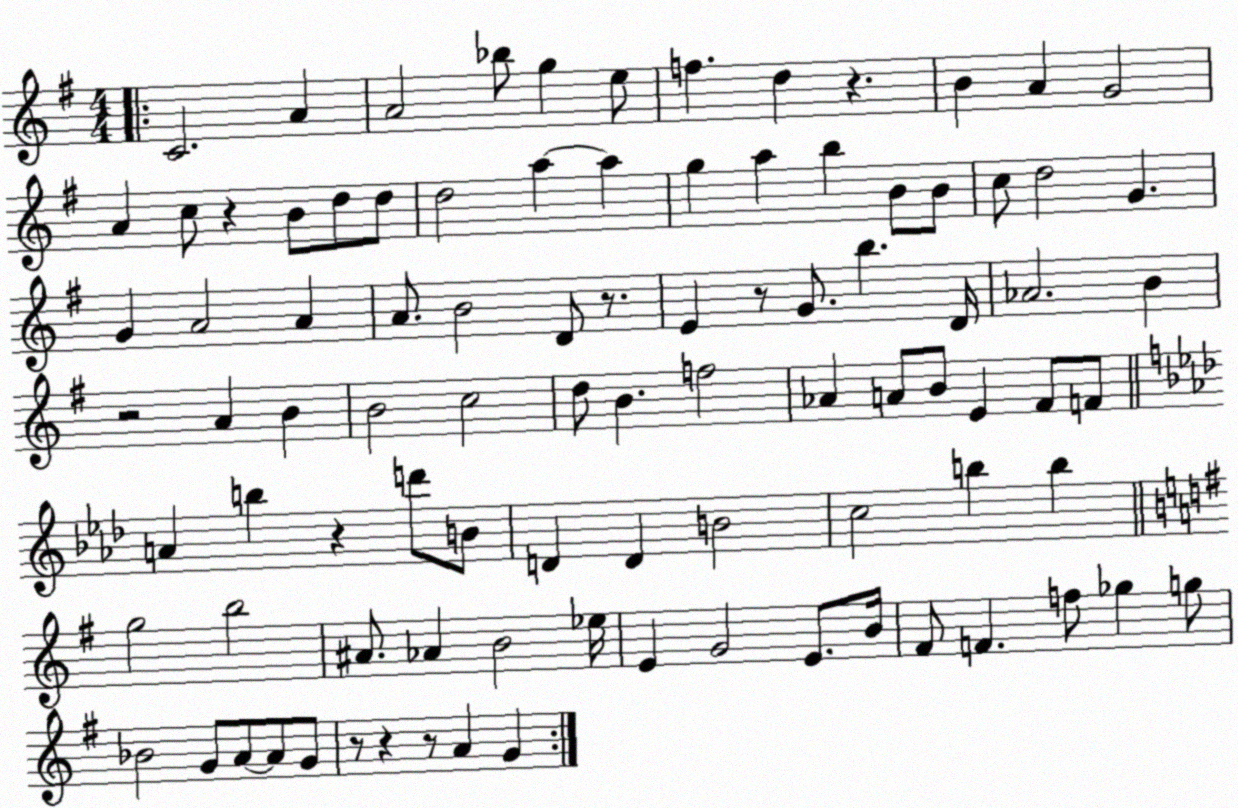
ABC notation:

X:1
T:
M:4/4
L:1/8
K:G
|: C6 A2 | A4 _b g2 e | =f3 d2 z3 | B2 A2 G4 |
A2 c z2 B d d | d4 a2- a2 | g2 a2 b2 B B | c d4 G3 |
G2 A4 A2 | A3/2 B4 D z3/2 | E2 z G3/2 b3 D/2 | _A6 B2 |
z4 A2 B2 | B4 c4 | d B3 =f4 | _A2 =A B E2 F =F ||
K:Ab
=A2 =b2 z2 =d' =B | =D2 =D2 =B4 | c4 =b2 =b2 ||
K:G
g4 b4 | ^A3/2 _A2 B4 _e/2 | E2 G4 E3/2 B/2 | F =F3 =f _g2 =g |
_B4 G A- A G | z z2 z A2 G2 :|